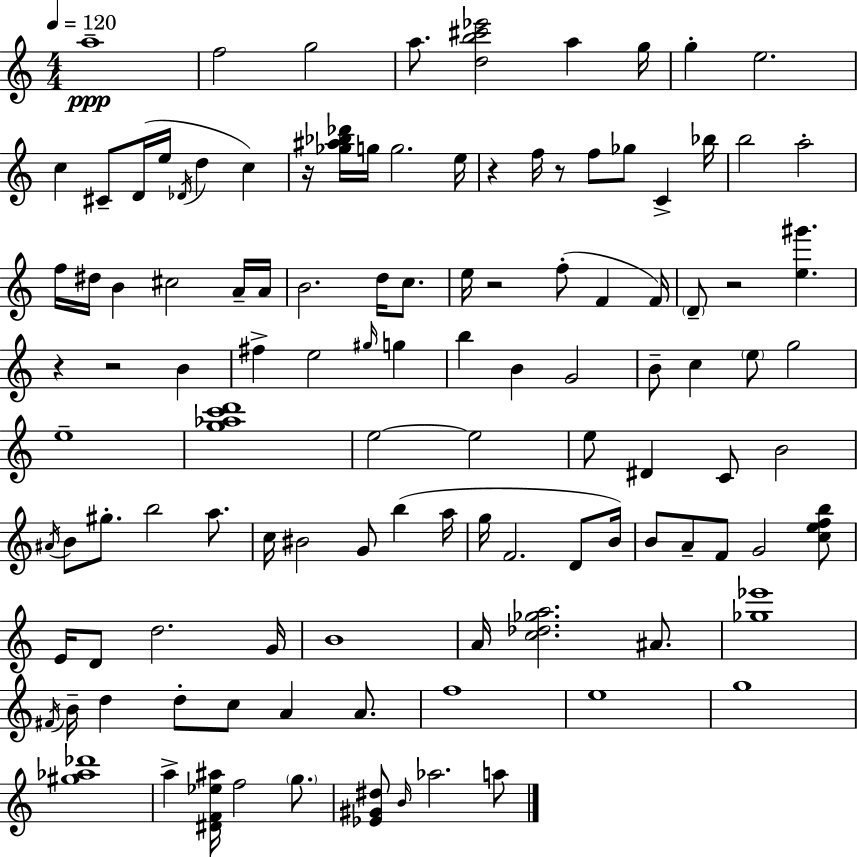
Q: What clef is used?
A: treble